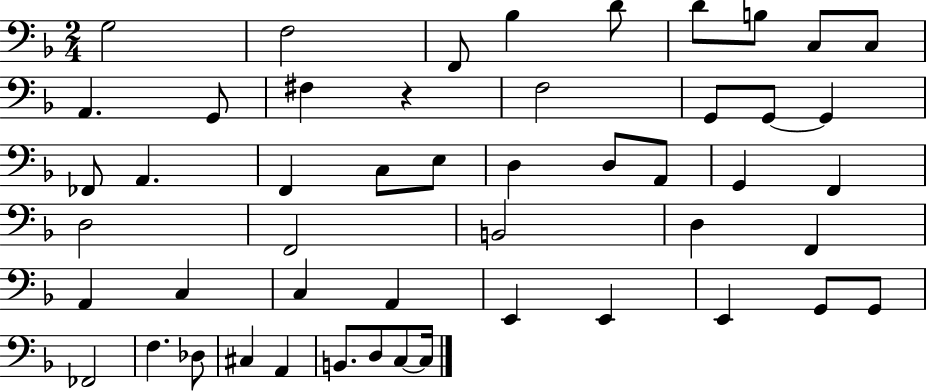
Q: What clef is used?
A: bass